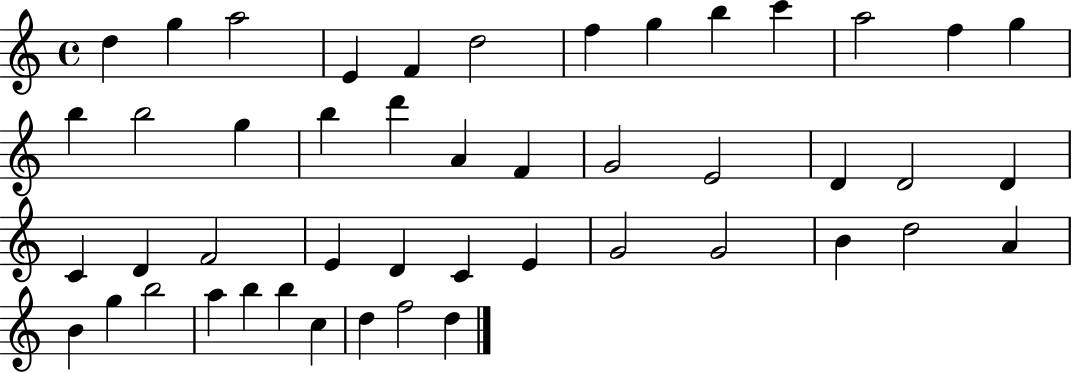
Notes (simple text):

D5/q G5/q A5/h E4/q F4/q D5/h F5/q G5/q B5/q C6/q A5/h F5/q G5/q B5/q B5/h G5/q B5/q D6/q A4/q F4/q G4/h E4/h D4/q D4/h D4/q C4/q D4/q F4/h E4/q D4/q C4/q E4/q G4/h G4/h B4/q D5/h A4/q B4/q G5/q B5/h A5/q B5/q B5/q C5/q D5/q F5/h D5/q